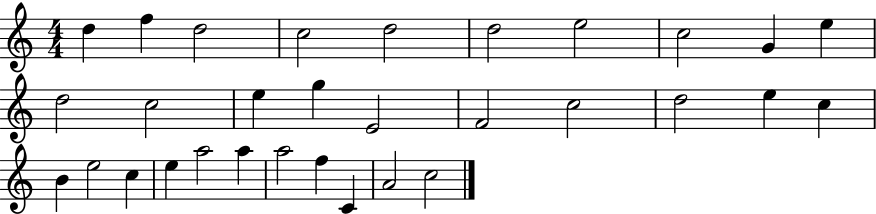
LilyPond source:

{
  \clef treble
  \numericTimeSignature
  \time 4/4
  \key c \major
  d''4 f''4 d''2 | c''2 d''2 | d''2 e''2 | c''2 g'4 e''4 | \break d''2 c''2 | e''4 g''4 e'2 | f'2 c''2 | d''2 e''4 c''4 | \break b'4 e''2 c''4 | e''4 a''2 a''4 | a''2 f''4 c'4 | a'2 c''2 | \break \bar "|."
}